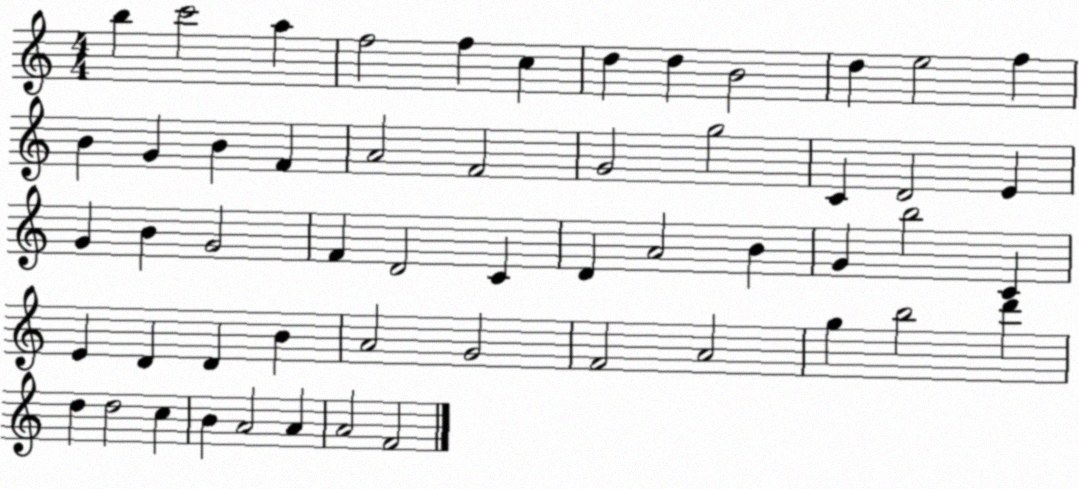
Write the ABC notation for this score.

X:1
T:
M:4/4
L:1/8
K:C
b2 c'4 a2 | f4 f2 c2 | d2 d2 B4 | d2 e4 f2 |
B2 G2 B2 F2 | A4 F4 | G4 g4 | C2 D4 E2 |
G2 B2 G4 | F2 D4 C2 | D2 A4 B2 | G2 b4 C2 |
E2 D2 D2 B2 | A4 G4 | F4 A4 | g2 b4 d'2 |
d2 d4 c2 | B2 A4 A2 | A4 F4 |]